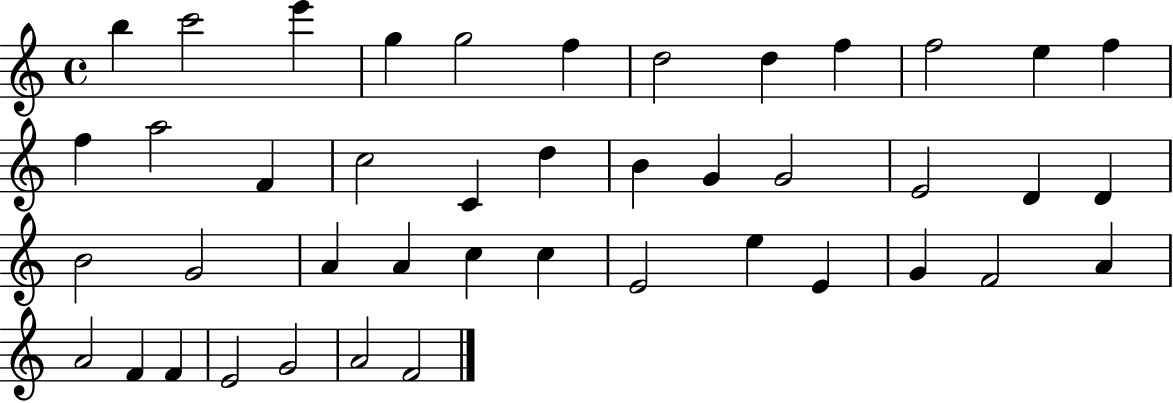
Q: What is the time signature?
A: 4/4